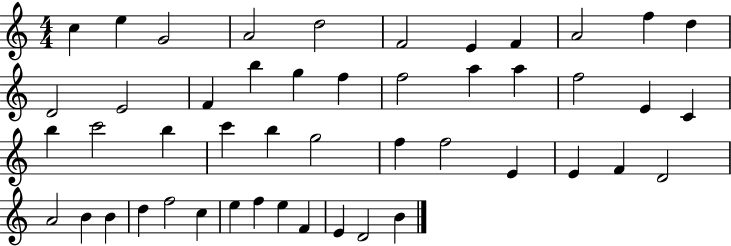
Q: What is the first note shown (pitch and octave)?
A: C5